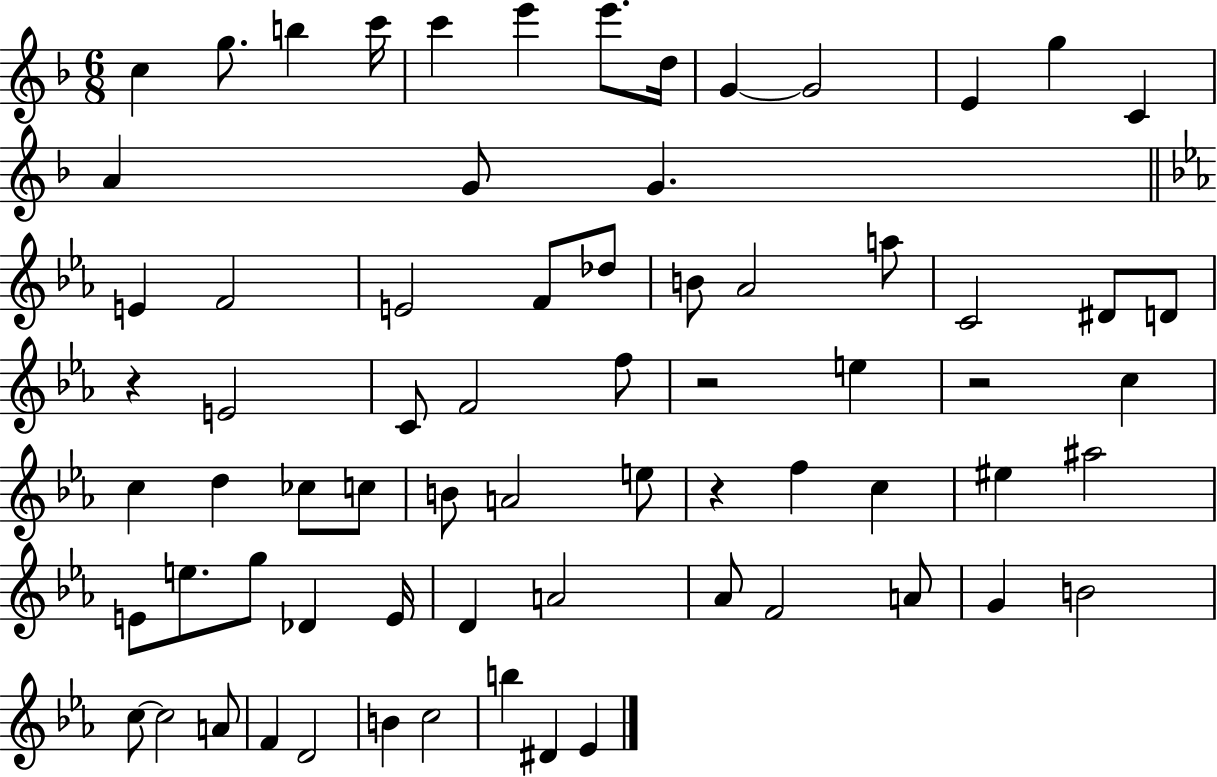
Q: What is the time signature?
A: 6/8